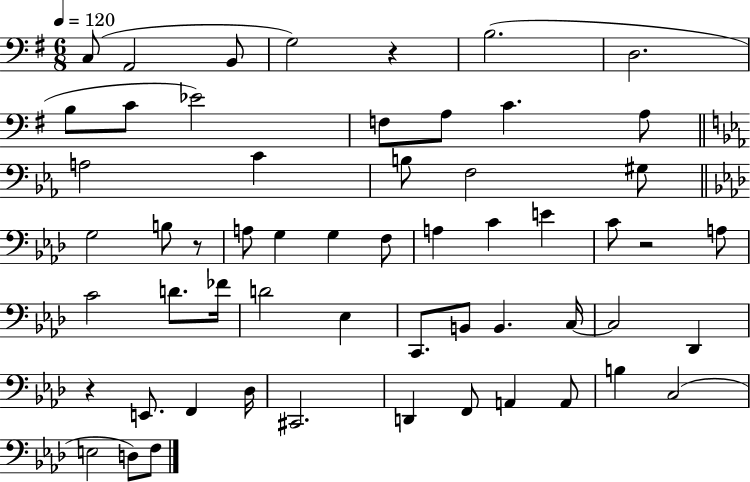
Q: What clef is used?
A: bass